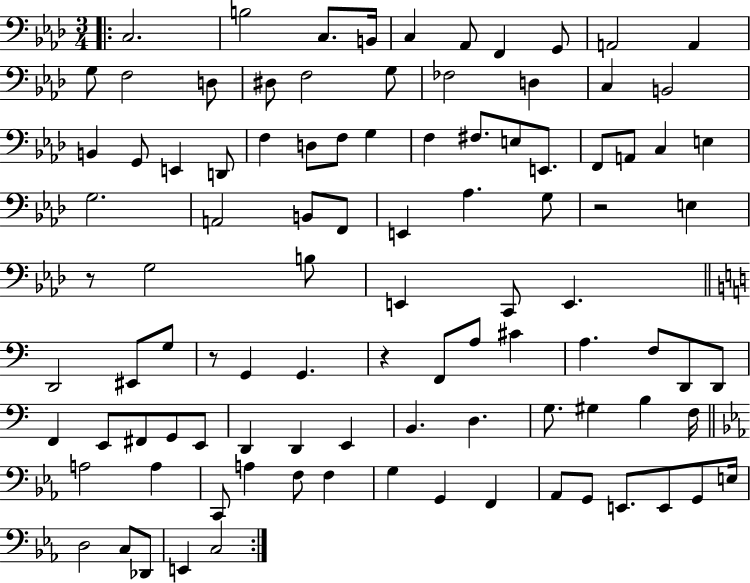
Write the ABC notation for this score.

X:1
T:
M:3/4
L:1/8
K:Ab clef=bass
|: C,6 | =B,4 C,3/2 =B,,/2 | C,2 A,, F,,2 G,, | =A,,4 =A,,2 |
G, F,4 =D, | ^D, F,4 G, | _F,4 =D,2 | C,2 =B,,4 |
=B,,2 G,, =E,,2 =D,, | F,2 =D, F, G,2 | F,2 ^F,3/2 =E, =E,,3/2 | F,, =A,, C,2 =E,2 |
G,6 | =A,,4 =B,, F,, | =E,,2 A,3 G, | z4 =E,2 |
z G,4 =B, | =E,,2 C,, =E,,3 ||
K:C clef=bass
D,,4 ^E,, G, | z G,,2 G,,3 | z2 F,, A, ^C2 | A,3 F, D,, D,, |
F,,2 E,, ^F,, G,, E,, | D,,2 D,,2 E,,2 | B,,3 D,3 | G,3/2 ^G,2 B,2 F,/2 ||
K:Eb clef=bass
=A,4 =A,2 | C,, =A,2 F, F,2 | G,2 G,,2 F,,2 | A,, G,, =E,,3/2 =E,, G,, =E,/2 |
D,4 C, _D,, | =E,,2 C,4 :|